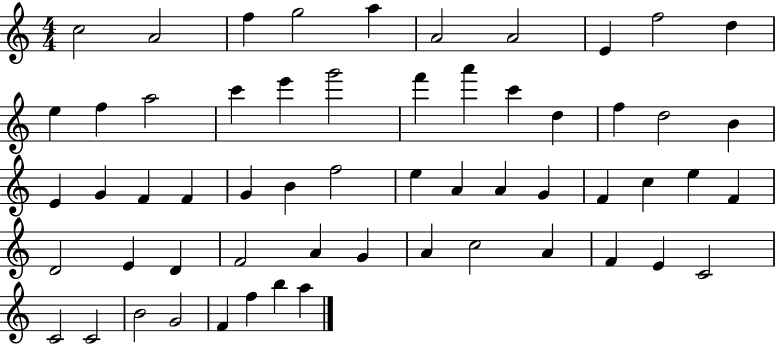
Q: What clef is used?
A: treble